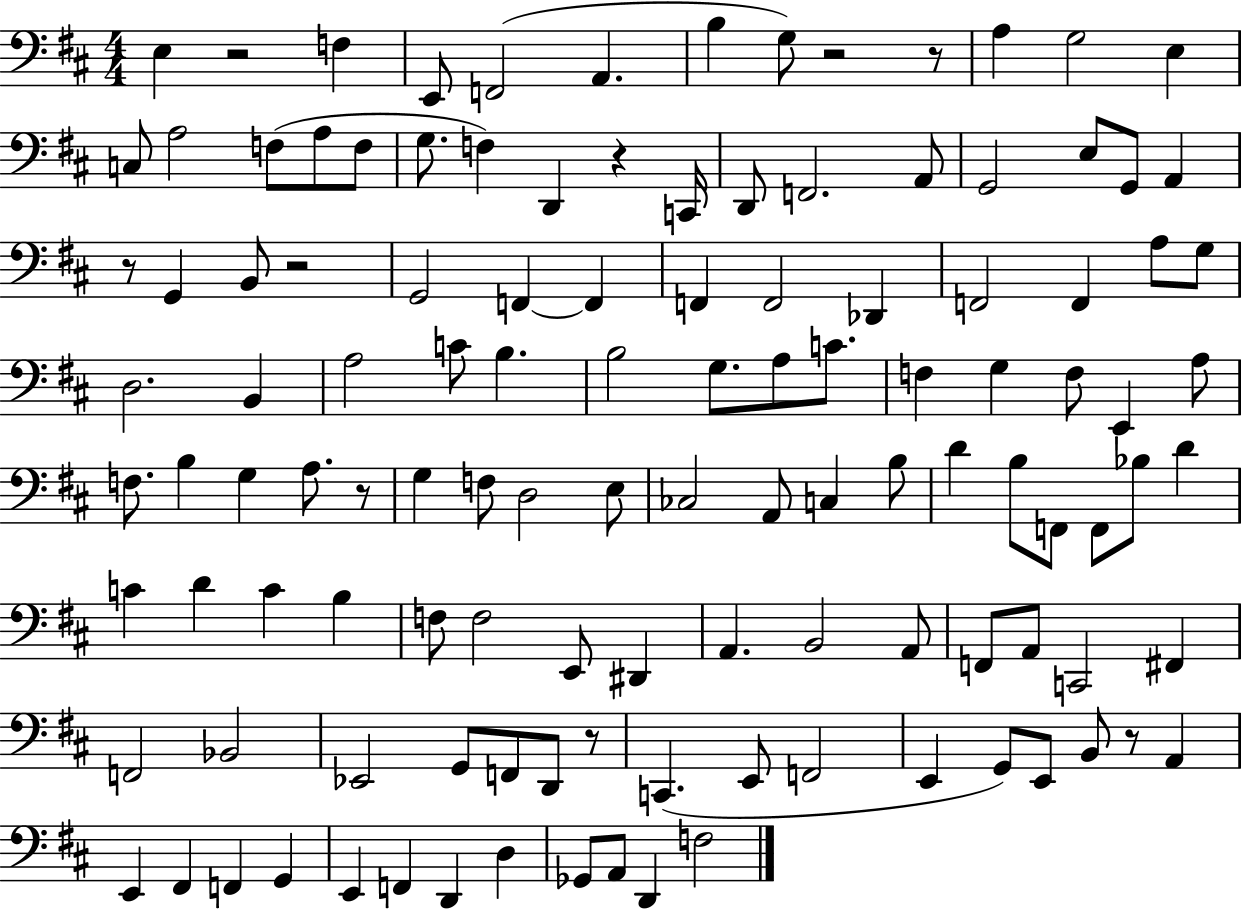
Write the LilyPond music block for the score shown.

{
  \clef bass
  \numericTimeSignature
  \time 4/4
  \key d \major
  e4 r2 f4 | e,8 f,2( a,4. | b4 g8) r2 r8 | a4 g2 e4 | \break c8 a2 f8( a8 f8 | g8. f4) d,4 r4 c,16 | d,8 f,2. a,8 | g,2 e8 g,8 a,4 | \break r8 g,4 b,8 r2 | g,2 f,4~ f,4 | f,4 f,2 des,4 | f,2 f,4 a8 g8 | \break d2. b,4 | a2 c'8 b4. | b2 g8. a8 c'8. | f4 g4 f8 e,4 a8 | \break f8. b4 g4 a8. r8 | g4 f8 d2 e8 | ces2 a,8 c4 b8 | d'4 b8 f,8 f,8 bes8 d'4 | \break c'4 d'4 c'4 b4 | f8 f2 e,8 dis,4 | a,4. b,2 a,8 | f,8 a,8 c,2 fis,4 | \break f,2 bes,2 | ees,2 g,8 f,8 d,8 r8 | c,4.( e,8 f,2 | e,4 g,8) e,8 b,8 r8 a,4 | \break e,4 fis,4 f,4 g,4 | e,4 f,4 d,4 d4 | ges,8 a,8 d,4 f2 | \bar "|."
}